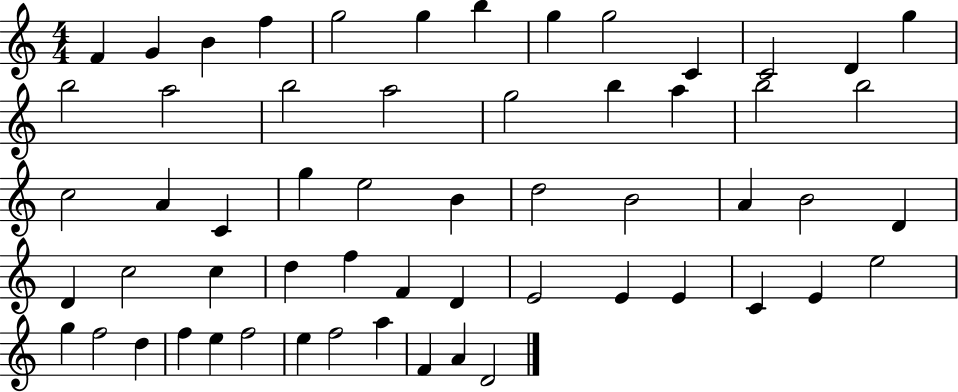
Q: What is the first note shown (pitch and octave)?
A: F4